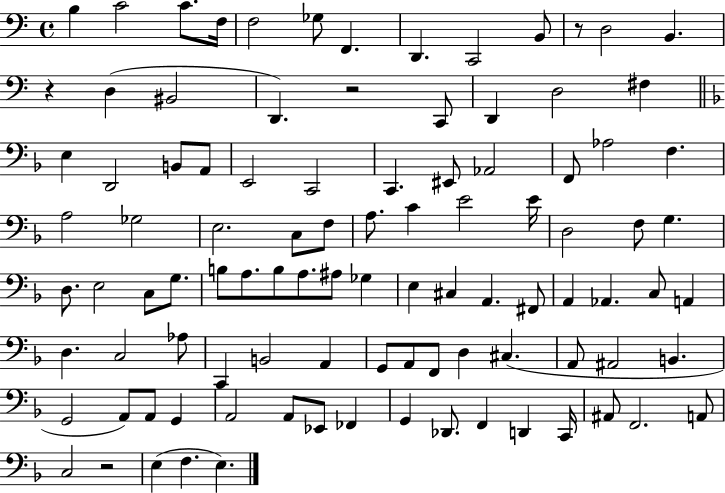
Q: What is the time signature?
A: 4/4